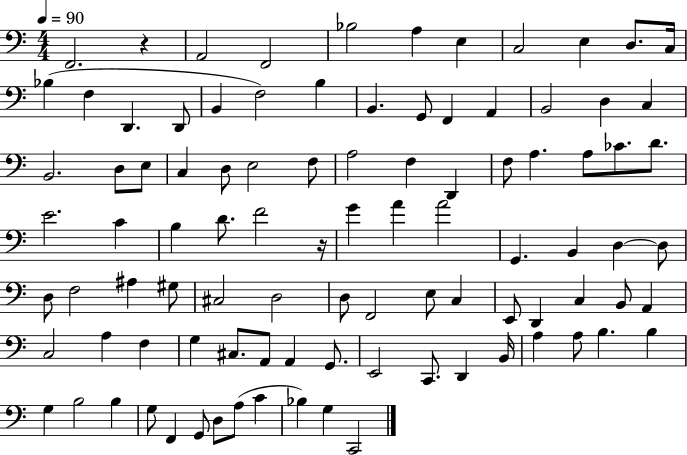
F2/h. R/q A2/h F2/h Bb3/h A3/q E3/q C3/h E3/q D3/e. C3/s Bb3/q F3/q D2/q. D2/e B2/q F3/h B3/q B2/q. G2/e F2/q A2/q B2/h D3/q C3/q B2/h. D3/e E3/e C3/q D3/e E3/h F3/e A3/h F3/q D2/q F3/e A3/q. A3/e Cb4/e. D4/e. E4/h. C4/q B3/q D4/e. F4/h R/s G4/q A4/q A4/h G2/q. B2/q D3/q D3/e D3/e F3/h A#3/q G#3/e C#3/h D3/h D3/e F2/h E3/e C3/q E2/e D2/q C3/q B2/e A2/q C3/h A3/q F3/q G3/q C#3/e. A2/e A2/q G2/e. E2/h C2/e. D2/q B2/s A3/q A3/e B3/q. B3/q G3/q B3/h B3/q G3/e F2/q G2/e D3/e A3/e C4/q Bb3/q G3/q C2/h